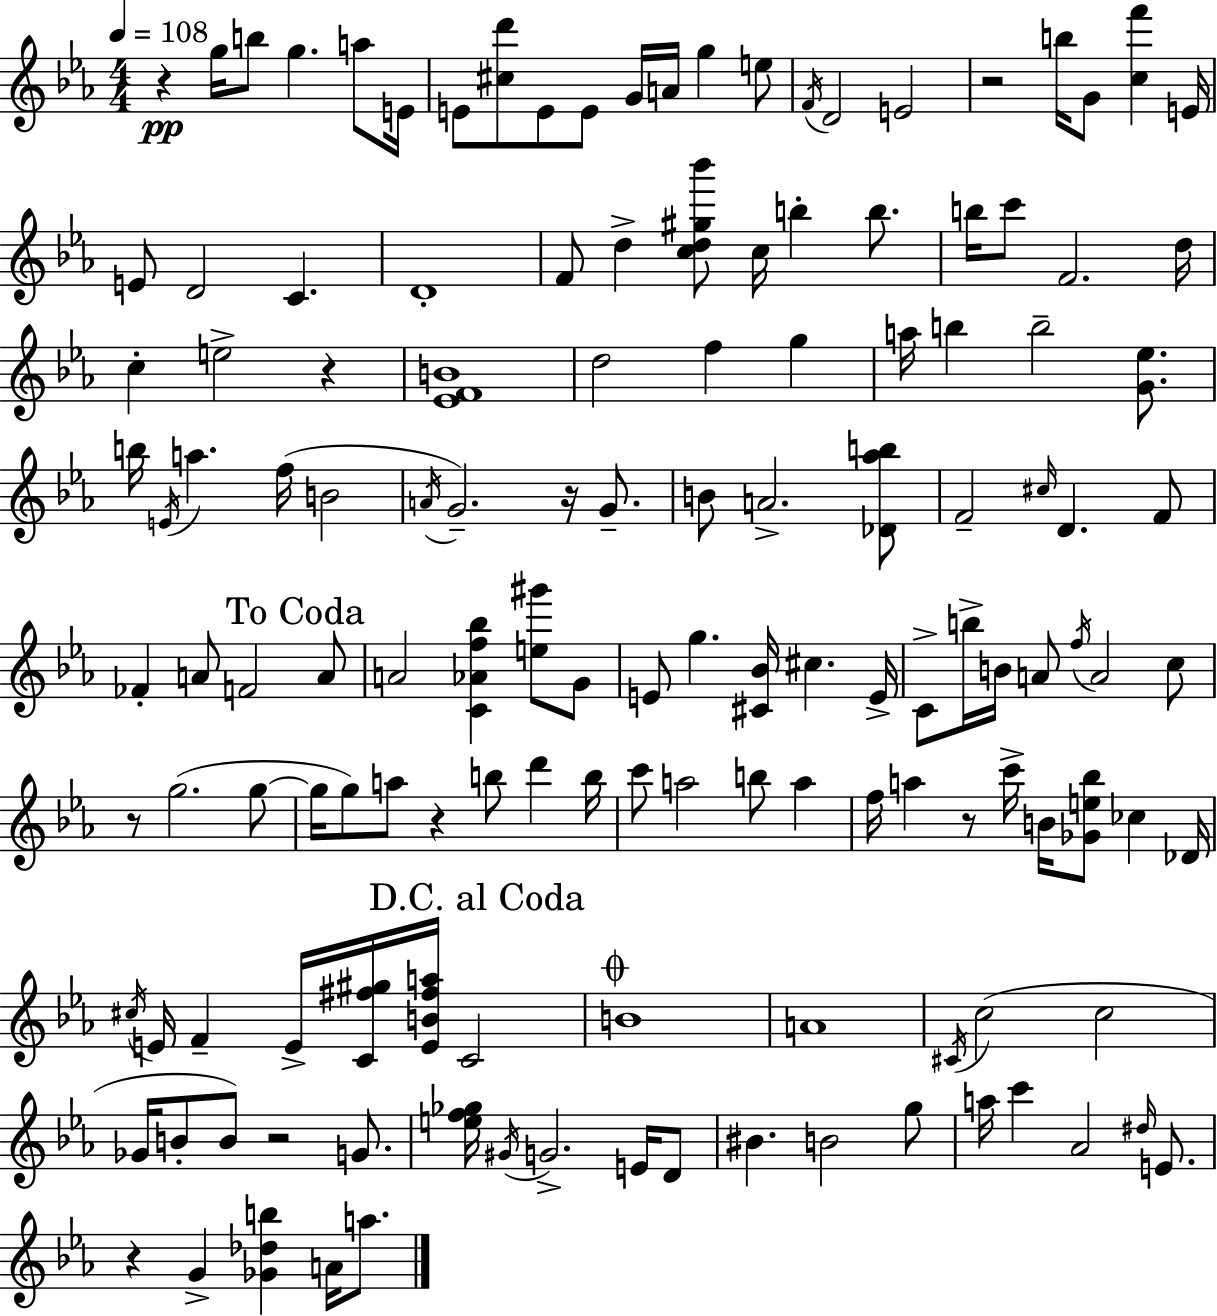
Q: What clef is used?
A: treble